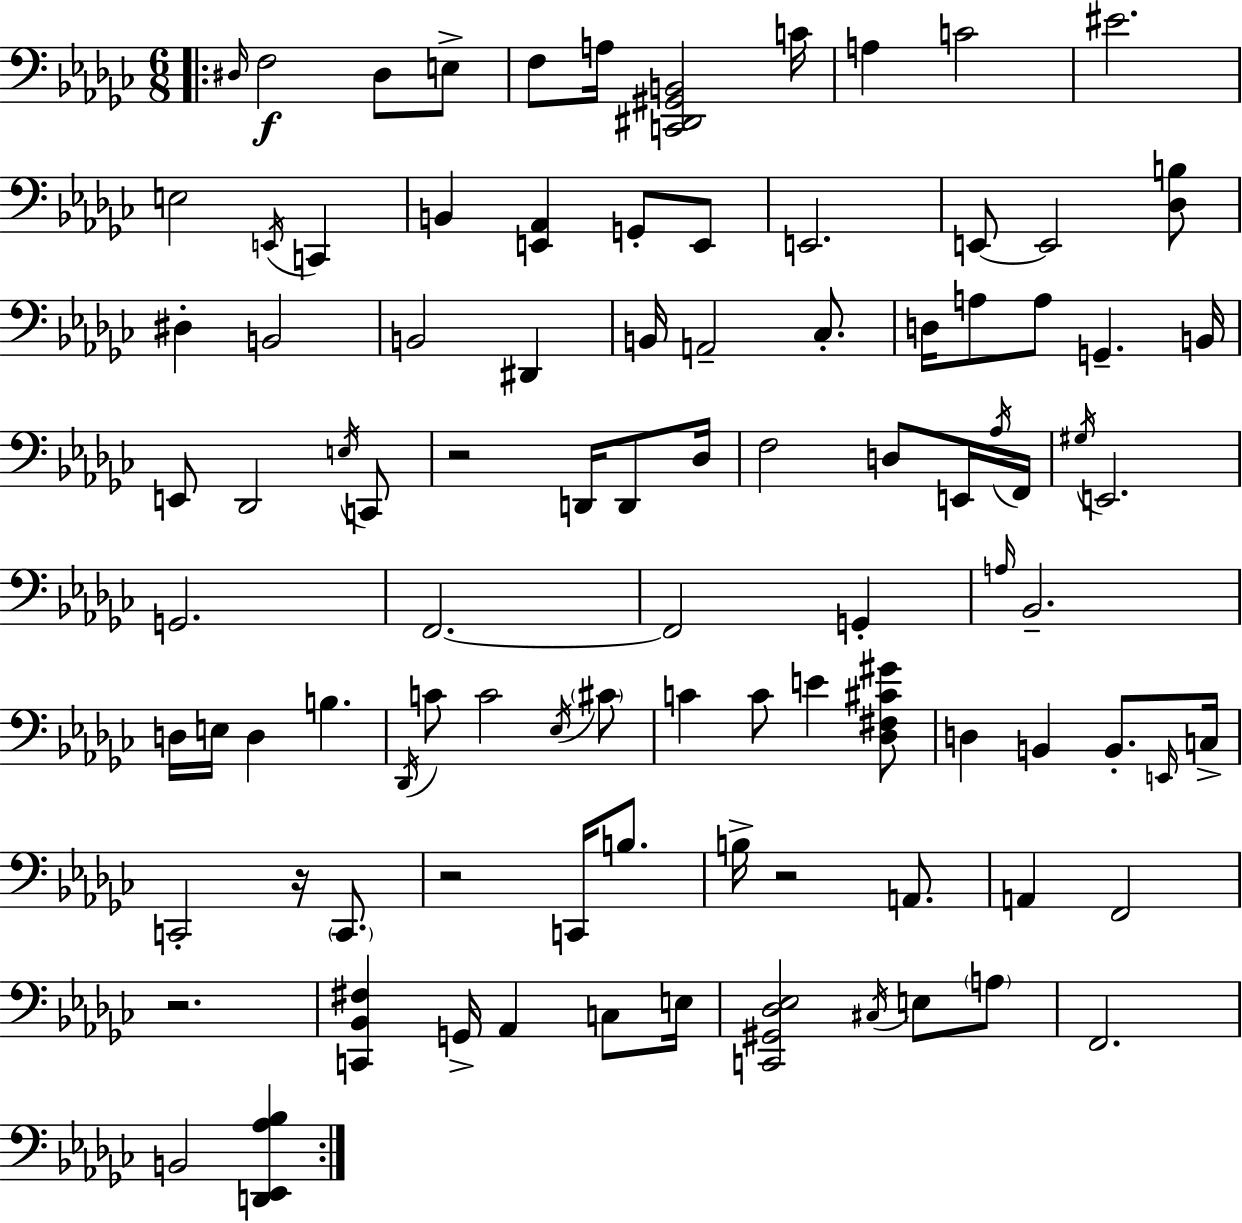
{D#3/s} F3/h D#3/e E3/e F3/e A3/s [C2,D#2,G#2,B2]/h C4/s A3/q C4/h E#4/h. E3/h {E2/s} C2/q B2/q [E2,Ab2]/q G2/e E2/e E2/h. E2/e E2/h [Db3,B3]/e D#3/q B2/h B2/h D#2/q B2/s A2/h Cb3/e. D3/s A3/e A3/e G2/q. B2/s E2/e Db2/h {E3/s} C2/e R/h D2/s D2/e Db3/s F3/h D3/e E2/s {Ab3/s} F2/s {G#3/s} E2/h. G2/h. F2/h. F2/h G2/q {A3/s} Bb2/h. D3/s E3/s D3/q B3/q. {Db2/s} C4/e C4/h {Eb3/s} C#4/e C4/q C4/e E4/q [Db3,F#3,C#4,G#4]/e D3/q B2/q B2/e. {E2/s} C3/s C2/h R/s C2/e. R/h C2/s B3/e. B3/s R/h A2/e. A2/q F2/h R/h. [C2,Bb2,F#3]/q G2/s Ab2/q C3/e E3/s [C2,G#2,Db3,Eb3]/h {C#3/s} E3/e A3/e F2/h. B2/h [D2,Eb2,Ab3,Bb3]/q